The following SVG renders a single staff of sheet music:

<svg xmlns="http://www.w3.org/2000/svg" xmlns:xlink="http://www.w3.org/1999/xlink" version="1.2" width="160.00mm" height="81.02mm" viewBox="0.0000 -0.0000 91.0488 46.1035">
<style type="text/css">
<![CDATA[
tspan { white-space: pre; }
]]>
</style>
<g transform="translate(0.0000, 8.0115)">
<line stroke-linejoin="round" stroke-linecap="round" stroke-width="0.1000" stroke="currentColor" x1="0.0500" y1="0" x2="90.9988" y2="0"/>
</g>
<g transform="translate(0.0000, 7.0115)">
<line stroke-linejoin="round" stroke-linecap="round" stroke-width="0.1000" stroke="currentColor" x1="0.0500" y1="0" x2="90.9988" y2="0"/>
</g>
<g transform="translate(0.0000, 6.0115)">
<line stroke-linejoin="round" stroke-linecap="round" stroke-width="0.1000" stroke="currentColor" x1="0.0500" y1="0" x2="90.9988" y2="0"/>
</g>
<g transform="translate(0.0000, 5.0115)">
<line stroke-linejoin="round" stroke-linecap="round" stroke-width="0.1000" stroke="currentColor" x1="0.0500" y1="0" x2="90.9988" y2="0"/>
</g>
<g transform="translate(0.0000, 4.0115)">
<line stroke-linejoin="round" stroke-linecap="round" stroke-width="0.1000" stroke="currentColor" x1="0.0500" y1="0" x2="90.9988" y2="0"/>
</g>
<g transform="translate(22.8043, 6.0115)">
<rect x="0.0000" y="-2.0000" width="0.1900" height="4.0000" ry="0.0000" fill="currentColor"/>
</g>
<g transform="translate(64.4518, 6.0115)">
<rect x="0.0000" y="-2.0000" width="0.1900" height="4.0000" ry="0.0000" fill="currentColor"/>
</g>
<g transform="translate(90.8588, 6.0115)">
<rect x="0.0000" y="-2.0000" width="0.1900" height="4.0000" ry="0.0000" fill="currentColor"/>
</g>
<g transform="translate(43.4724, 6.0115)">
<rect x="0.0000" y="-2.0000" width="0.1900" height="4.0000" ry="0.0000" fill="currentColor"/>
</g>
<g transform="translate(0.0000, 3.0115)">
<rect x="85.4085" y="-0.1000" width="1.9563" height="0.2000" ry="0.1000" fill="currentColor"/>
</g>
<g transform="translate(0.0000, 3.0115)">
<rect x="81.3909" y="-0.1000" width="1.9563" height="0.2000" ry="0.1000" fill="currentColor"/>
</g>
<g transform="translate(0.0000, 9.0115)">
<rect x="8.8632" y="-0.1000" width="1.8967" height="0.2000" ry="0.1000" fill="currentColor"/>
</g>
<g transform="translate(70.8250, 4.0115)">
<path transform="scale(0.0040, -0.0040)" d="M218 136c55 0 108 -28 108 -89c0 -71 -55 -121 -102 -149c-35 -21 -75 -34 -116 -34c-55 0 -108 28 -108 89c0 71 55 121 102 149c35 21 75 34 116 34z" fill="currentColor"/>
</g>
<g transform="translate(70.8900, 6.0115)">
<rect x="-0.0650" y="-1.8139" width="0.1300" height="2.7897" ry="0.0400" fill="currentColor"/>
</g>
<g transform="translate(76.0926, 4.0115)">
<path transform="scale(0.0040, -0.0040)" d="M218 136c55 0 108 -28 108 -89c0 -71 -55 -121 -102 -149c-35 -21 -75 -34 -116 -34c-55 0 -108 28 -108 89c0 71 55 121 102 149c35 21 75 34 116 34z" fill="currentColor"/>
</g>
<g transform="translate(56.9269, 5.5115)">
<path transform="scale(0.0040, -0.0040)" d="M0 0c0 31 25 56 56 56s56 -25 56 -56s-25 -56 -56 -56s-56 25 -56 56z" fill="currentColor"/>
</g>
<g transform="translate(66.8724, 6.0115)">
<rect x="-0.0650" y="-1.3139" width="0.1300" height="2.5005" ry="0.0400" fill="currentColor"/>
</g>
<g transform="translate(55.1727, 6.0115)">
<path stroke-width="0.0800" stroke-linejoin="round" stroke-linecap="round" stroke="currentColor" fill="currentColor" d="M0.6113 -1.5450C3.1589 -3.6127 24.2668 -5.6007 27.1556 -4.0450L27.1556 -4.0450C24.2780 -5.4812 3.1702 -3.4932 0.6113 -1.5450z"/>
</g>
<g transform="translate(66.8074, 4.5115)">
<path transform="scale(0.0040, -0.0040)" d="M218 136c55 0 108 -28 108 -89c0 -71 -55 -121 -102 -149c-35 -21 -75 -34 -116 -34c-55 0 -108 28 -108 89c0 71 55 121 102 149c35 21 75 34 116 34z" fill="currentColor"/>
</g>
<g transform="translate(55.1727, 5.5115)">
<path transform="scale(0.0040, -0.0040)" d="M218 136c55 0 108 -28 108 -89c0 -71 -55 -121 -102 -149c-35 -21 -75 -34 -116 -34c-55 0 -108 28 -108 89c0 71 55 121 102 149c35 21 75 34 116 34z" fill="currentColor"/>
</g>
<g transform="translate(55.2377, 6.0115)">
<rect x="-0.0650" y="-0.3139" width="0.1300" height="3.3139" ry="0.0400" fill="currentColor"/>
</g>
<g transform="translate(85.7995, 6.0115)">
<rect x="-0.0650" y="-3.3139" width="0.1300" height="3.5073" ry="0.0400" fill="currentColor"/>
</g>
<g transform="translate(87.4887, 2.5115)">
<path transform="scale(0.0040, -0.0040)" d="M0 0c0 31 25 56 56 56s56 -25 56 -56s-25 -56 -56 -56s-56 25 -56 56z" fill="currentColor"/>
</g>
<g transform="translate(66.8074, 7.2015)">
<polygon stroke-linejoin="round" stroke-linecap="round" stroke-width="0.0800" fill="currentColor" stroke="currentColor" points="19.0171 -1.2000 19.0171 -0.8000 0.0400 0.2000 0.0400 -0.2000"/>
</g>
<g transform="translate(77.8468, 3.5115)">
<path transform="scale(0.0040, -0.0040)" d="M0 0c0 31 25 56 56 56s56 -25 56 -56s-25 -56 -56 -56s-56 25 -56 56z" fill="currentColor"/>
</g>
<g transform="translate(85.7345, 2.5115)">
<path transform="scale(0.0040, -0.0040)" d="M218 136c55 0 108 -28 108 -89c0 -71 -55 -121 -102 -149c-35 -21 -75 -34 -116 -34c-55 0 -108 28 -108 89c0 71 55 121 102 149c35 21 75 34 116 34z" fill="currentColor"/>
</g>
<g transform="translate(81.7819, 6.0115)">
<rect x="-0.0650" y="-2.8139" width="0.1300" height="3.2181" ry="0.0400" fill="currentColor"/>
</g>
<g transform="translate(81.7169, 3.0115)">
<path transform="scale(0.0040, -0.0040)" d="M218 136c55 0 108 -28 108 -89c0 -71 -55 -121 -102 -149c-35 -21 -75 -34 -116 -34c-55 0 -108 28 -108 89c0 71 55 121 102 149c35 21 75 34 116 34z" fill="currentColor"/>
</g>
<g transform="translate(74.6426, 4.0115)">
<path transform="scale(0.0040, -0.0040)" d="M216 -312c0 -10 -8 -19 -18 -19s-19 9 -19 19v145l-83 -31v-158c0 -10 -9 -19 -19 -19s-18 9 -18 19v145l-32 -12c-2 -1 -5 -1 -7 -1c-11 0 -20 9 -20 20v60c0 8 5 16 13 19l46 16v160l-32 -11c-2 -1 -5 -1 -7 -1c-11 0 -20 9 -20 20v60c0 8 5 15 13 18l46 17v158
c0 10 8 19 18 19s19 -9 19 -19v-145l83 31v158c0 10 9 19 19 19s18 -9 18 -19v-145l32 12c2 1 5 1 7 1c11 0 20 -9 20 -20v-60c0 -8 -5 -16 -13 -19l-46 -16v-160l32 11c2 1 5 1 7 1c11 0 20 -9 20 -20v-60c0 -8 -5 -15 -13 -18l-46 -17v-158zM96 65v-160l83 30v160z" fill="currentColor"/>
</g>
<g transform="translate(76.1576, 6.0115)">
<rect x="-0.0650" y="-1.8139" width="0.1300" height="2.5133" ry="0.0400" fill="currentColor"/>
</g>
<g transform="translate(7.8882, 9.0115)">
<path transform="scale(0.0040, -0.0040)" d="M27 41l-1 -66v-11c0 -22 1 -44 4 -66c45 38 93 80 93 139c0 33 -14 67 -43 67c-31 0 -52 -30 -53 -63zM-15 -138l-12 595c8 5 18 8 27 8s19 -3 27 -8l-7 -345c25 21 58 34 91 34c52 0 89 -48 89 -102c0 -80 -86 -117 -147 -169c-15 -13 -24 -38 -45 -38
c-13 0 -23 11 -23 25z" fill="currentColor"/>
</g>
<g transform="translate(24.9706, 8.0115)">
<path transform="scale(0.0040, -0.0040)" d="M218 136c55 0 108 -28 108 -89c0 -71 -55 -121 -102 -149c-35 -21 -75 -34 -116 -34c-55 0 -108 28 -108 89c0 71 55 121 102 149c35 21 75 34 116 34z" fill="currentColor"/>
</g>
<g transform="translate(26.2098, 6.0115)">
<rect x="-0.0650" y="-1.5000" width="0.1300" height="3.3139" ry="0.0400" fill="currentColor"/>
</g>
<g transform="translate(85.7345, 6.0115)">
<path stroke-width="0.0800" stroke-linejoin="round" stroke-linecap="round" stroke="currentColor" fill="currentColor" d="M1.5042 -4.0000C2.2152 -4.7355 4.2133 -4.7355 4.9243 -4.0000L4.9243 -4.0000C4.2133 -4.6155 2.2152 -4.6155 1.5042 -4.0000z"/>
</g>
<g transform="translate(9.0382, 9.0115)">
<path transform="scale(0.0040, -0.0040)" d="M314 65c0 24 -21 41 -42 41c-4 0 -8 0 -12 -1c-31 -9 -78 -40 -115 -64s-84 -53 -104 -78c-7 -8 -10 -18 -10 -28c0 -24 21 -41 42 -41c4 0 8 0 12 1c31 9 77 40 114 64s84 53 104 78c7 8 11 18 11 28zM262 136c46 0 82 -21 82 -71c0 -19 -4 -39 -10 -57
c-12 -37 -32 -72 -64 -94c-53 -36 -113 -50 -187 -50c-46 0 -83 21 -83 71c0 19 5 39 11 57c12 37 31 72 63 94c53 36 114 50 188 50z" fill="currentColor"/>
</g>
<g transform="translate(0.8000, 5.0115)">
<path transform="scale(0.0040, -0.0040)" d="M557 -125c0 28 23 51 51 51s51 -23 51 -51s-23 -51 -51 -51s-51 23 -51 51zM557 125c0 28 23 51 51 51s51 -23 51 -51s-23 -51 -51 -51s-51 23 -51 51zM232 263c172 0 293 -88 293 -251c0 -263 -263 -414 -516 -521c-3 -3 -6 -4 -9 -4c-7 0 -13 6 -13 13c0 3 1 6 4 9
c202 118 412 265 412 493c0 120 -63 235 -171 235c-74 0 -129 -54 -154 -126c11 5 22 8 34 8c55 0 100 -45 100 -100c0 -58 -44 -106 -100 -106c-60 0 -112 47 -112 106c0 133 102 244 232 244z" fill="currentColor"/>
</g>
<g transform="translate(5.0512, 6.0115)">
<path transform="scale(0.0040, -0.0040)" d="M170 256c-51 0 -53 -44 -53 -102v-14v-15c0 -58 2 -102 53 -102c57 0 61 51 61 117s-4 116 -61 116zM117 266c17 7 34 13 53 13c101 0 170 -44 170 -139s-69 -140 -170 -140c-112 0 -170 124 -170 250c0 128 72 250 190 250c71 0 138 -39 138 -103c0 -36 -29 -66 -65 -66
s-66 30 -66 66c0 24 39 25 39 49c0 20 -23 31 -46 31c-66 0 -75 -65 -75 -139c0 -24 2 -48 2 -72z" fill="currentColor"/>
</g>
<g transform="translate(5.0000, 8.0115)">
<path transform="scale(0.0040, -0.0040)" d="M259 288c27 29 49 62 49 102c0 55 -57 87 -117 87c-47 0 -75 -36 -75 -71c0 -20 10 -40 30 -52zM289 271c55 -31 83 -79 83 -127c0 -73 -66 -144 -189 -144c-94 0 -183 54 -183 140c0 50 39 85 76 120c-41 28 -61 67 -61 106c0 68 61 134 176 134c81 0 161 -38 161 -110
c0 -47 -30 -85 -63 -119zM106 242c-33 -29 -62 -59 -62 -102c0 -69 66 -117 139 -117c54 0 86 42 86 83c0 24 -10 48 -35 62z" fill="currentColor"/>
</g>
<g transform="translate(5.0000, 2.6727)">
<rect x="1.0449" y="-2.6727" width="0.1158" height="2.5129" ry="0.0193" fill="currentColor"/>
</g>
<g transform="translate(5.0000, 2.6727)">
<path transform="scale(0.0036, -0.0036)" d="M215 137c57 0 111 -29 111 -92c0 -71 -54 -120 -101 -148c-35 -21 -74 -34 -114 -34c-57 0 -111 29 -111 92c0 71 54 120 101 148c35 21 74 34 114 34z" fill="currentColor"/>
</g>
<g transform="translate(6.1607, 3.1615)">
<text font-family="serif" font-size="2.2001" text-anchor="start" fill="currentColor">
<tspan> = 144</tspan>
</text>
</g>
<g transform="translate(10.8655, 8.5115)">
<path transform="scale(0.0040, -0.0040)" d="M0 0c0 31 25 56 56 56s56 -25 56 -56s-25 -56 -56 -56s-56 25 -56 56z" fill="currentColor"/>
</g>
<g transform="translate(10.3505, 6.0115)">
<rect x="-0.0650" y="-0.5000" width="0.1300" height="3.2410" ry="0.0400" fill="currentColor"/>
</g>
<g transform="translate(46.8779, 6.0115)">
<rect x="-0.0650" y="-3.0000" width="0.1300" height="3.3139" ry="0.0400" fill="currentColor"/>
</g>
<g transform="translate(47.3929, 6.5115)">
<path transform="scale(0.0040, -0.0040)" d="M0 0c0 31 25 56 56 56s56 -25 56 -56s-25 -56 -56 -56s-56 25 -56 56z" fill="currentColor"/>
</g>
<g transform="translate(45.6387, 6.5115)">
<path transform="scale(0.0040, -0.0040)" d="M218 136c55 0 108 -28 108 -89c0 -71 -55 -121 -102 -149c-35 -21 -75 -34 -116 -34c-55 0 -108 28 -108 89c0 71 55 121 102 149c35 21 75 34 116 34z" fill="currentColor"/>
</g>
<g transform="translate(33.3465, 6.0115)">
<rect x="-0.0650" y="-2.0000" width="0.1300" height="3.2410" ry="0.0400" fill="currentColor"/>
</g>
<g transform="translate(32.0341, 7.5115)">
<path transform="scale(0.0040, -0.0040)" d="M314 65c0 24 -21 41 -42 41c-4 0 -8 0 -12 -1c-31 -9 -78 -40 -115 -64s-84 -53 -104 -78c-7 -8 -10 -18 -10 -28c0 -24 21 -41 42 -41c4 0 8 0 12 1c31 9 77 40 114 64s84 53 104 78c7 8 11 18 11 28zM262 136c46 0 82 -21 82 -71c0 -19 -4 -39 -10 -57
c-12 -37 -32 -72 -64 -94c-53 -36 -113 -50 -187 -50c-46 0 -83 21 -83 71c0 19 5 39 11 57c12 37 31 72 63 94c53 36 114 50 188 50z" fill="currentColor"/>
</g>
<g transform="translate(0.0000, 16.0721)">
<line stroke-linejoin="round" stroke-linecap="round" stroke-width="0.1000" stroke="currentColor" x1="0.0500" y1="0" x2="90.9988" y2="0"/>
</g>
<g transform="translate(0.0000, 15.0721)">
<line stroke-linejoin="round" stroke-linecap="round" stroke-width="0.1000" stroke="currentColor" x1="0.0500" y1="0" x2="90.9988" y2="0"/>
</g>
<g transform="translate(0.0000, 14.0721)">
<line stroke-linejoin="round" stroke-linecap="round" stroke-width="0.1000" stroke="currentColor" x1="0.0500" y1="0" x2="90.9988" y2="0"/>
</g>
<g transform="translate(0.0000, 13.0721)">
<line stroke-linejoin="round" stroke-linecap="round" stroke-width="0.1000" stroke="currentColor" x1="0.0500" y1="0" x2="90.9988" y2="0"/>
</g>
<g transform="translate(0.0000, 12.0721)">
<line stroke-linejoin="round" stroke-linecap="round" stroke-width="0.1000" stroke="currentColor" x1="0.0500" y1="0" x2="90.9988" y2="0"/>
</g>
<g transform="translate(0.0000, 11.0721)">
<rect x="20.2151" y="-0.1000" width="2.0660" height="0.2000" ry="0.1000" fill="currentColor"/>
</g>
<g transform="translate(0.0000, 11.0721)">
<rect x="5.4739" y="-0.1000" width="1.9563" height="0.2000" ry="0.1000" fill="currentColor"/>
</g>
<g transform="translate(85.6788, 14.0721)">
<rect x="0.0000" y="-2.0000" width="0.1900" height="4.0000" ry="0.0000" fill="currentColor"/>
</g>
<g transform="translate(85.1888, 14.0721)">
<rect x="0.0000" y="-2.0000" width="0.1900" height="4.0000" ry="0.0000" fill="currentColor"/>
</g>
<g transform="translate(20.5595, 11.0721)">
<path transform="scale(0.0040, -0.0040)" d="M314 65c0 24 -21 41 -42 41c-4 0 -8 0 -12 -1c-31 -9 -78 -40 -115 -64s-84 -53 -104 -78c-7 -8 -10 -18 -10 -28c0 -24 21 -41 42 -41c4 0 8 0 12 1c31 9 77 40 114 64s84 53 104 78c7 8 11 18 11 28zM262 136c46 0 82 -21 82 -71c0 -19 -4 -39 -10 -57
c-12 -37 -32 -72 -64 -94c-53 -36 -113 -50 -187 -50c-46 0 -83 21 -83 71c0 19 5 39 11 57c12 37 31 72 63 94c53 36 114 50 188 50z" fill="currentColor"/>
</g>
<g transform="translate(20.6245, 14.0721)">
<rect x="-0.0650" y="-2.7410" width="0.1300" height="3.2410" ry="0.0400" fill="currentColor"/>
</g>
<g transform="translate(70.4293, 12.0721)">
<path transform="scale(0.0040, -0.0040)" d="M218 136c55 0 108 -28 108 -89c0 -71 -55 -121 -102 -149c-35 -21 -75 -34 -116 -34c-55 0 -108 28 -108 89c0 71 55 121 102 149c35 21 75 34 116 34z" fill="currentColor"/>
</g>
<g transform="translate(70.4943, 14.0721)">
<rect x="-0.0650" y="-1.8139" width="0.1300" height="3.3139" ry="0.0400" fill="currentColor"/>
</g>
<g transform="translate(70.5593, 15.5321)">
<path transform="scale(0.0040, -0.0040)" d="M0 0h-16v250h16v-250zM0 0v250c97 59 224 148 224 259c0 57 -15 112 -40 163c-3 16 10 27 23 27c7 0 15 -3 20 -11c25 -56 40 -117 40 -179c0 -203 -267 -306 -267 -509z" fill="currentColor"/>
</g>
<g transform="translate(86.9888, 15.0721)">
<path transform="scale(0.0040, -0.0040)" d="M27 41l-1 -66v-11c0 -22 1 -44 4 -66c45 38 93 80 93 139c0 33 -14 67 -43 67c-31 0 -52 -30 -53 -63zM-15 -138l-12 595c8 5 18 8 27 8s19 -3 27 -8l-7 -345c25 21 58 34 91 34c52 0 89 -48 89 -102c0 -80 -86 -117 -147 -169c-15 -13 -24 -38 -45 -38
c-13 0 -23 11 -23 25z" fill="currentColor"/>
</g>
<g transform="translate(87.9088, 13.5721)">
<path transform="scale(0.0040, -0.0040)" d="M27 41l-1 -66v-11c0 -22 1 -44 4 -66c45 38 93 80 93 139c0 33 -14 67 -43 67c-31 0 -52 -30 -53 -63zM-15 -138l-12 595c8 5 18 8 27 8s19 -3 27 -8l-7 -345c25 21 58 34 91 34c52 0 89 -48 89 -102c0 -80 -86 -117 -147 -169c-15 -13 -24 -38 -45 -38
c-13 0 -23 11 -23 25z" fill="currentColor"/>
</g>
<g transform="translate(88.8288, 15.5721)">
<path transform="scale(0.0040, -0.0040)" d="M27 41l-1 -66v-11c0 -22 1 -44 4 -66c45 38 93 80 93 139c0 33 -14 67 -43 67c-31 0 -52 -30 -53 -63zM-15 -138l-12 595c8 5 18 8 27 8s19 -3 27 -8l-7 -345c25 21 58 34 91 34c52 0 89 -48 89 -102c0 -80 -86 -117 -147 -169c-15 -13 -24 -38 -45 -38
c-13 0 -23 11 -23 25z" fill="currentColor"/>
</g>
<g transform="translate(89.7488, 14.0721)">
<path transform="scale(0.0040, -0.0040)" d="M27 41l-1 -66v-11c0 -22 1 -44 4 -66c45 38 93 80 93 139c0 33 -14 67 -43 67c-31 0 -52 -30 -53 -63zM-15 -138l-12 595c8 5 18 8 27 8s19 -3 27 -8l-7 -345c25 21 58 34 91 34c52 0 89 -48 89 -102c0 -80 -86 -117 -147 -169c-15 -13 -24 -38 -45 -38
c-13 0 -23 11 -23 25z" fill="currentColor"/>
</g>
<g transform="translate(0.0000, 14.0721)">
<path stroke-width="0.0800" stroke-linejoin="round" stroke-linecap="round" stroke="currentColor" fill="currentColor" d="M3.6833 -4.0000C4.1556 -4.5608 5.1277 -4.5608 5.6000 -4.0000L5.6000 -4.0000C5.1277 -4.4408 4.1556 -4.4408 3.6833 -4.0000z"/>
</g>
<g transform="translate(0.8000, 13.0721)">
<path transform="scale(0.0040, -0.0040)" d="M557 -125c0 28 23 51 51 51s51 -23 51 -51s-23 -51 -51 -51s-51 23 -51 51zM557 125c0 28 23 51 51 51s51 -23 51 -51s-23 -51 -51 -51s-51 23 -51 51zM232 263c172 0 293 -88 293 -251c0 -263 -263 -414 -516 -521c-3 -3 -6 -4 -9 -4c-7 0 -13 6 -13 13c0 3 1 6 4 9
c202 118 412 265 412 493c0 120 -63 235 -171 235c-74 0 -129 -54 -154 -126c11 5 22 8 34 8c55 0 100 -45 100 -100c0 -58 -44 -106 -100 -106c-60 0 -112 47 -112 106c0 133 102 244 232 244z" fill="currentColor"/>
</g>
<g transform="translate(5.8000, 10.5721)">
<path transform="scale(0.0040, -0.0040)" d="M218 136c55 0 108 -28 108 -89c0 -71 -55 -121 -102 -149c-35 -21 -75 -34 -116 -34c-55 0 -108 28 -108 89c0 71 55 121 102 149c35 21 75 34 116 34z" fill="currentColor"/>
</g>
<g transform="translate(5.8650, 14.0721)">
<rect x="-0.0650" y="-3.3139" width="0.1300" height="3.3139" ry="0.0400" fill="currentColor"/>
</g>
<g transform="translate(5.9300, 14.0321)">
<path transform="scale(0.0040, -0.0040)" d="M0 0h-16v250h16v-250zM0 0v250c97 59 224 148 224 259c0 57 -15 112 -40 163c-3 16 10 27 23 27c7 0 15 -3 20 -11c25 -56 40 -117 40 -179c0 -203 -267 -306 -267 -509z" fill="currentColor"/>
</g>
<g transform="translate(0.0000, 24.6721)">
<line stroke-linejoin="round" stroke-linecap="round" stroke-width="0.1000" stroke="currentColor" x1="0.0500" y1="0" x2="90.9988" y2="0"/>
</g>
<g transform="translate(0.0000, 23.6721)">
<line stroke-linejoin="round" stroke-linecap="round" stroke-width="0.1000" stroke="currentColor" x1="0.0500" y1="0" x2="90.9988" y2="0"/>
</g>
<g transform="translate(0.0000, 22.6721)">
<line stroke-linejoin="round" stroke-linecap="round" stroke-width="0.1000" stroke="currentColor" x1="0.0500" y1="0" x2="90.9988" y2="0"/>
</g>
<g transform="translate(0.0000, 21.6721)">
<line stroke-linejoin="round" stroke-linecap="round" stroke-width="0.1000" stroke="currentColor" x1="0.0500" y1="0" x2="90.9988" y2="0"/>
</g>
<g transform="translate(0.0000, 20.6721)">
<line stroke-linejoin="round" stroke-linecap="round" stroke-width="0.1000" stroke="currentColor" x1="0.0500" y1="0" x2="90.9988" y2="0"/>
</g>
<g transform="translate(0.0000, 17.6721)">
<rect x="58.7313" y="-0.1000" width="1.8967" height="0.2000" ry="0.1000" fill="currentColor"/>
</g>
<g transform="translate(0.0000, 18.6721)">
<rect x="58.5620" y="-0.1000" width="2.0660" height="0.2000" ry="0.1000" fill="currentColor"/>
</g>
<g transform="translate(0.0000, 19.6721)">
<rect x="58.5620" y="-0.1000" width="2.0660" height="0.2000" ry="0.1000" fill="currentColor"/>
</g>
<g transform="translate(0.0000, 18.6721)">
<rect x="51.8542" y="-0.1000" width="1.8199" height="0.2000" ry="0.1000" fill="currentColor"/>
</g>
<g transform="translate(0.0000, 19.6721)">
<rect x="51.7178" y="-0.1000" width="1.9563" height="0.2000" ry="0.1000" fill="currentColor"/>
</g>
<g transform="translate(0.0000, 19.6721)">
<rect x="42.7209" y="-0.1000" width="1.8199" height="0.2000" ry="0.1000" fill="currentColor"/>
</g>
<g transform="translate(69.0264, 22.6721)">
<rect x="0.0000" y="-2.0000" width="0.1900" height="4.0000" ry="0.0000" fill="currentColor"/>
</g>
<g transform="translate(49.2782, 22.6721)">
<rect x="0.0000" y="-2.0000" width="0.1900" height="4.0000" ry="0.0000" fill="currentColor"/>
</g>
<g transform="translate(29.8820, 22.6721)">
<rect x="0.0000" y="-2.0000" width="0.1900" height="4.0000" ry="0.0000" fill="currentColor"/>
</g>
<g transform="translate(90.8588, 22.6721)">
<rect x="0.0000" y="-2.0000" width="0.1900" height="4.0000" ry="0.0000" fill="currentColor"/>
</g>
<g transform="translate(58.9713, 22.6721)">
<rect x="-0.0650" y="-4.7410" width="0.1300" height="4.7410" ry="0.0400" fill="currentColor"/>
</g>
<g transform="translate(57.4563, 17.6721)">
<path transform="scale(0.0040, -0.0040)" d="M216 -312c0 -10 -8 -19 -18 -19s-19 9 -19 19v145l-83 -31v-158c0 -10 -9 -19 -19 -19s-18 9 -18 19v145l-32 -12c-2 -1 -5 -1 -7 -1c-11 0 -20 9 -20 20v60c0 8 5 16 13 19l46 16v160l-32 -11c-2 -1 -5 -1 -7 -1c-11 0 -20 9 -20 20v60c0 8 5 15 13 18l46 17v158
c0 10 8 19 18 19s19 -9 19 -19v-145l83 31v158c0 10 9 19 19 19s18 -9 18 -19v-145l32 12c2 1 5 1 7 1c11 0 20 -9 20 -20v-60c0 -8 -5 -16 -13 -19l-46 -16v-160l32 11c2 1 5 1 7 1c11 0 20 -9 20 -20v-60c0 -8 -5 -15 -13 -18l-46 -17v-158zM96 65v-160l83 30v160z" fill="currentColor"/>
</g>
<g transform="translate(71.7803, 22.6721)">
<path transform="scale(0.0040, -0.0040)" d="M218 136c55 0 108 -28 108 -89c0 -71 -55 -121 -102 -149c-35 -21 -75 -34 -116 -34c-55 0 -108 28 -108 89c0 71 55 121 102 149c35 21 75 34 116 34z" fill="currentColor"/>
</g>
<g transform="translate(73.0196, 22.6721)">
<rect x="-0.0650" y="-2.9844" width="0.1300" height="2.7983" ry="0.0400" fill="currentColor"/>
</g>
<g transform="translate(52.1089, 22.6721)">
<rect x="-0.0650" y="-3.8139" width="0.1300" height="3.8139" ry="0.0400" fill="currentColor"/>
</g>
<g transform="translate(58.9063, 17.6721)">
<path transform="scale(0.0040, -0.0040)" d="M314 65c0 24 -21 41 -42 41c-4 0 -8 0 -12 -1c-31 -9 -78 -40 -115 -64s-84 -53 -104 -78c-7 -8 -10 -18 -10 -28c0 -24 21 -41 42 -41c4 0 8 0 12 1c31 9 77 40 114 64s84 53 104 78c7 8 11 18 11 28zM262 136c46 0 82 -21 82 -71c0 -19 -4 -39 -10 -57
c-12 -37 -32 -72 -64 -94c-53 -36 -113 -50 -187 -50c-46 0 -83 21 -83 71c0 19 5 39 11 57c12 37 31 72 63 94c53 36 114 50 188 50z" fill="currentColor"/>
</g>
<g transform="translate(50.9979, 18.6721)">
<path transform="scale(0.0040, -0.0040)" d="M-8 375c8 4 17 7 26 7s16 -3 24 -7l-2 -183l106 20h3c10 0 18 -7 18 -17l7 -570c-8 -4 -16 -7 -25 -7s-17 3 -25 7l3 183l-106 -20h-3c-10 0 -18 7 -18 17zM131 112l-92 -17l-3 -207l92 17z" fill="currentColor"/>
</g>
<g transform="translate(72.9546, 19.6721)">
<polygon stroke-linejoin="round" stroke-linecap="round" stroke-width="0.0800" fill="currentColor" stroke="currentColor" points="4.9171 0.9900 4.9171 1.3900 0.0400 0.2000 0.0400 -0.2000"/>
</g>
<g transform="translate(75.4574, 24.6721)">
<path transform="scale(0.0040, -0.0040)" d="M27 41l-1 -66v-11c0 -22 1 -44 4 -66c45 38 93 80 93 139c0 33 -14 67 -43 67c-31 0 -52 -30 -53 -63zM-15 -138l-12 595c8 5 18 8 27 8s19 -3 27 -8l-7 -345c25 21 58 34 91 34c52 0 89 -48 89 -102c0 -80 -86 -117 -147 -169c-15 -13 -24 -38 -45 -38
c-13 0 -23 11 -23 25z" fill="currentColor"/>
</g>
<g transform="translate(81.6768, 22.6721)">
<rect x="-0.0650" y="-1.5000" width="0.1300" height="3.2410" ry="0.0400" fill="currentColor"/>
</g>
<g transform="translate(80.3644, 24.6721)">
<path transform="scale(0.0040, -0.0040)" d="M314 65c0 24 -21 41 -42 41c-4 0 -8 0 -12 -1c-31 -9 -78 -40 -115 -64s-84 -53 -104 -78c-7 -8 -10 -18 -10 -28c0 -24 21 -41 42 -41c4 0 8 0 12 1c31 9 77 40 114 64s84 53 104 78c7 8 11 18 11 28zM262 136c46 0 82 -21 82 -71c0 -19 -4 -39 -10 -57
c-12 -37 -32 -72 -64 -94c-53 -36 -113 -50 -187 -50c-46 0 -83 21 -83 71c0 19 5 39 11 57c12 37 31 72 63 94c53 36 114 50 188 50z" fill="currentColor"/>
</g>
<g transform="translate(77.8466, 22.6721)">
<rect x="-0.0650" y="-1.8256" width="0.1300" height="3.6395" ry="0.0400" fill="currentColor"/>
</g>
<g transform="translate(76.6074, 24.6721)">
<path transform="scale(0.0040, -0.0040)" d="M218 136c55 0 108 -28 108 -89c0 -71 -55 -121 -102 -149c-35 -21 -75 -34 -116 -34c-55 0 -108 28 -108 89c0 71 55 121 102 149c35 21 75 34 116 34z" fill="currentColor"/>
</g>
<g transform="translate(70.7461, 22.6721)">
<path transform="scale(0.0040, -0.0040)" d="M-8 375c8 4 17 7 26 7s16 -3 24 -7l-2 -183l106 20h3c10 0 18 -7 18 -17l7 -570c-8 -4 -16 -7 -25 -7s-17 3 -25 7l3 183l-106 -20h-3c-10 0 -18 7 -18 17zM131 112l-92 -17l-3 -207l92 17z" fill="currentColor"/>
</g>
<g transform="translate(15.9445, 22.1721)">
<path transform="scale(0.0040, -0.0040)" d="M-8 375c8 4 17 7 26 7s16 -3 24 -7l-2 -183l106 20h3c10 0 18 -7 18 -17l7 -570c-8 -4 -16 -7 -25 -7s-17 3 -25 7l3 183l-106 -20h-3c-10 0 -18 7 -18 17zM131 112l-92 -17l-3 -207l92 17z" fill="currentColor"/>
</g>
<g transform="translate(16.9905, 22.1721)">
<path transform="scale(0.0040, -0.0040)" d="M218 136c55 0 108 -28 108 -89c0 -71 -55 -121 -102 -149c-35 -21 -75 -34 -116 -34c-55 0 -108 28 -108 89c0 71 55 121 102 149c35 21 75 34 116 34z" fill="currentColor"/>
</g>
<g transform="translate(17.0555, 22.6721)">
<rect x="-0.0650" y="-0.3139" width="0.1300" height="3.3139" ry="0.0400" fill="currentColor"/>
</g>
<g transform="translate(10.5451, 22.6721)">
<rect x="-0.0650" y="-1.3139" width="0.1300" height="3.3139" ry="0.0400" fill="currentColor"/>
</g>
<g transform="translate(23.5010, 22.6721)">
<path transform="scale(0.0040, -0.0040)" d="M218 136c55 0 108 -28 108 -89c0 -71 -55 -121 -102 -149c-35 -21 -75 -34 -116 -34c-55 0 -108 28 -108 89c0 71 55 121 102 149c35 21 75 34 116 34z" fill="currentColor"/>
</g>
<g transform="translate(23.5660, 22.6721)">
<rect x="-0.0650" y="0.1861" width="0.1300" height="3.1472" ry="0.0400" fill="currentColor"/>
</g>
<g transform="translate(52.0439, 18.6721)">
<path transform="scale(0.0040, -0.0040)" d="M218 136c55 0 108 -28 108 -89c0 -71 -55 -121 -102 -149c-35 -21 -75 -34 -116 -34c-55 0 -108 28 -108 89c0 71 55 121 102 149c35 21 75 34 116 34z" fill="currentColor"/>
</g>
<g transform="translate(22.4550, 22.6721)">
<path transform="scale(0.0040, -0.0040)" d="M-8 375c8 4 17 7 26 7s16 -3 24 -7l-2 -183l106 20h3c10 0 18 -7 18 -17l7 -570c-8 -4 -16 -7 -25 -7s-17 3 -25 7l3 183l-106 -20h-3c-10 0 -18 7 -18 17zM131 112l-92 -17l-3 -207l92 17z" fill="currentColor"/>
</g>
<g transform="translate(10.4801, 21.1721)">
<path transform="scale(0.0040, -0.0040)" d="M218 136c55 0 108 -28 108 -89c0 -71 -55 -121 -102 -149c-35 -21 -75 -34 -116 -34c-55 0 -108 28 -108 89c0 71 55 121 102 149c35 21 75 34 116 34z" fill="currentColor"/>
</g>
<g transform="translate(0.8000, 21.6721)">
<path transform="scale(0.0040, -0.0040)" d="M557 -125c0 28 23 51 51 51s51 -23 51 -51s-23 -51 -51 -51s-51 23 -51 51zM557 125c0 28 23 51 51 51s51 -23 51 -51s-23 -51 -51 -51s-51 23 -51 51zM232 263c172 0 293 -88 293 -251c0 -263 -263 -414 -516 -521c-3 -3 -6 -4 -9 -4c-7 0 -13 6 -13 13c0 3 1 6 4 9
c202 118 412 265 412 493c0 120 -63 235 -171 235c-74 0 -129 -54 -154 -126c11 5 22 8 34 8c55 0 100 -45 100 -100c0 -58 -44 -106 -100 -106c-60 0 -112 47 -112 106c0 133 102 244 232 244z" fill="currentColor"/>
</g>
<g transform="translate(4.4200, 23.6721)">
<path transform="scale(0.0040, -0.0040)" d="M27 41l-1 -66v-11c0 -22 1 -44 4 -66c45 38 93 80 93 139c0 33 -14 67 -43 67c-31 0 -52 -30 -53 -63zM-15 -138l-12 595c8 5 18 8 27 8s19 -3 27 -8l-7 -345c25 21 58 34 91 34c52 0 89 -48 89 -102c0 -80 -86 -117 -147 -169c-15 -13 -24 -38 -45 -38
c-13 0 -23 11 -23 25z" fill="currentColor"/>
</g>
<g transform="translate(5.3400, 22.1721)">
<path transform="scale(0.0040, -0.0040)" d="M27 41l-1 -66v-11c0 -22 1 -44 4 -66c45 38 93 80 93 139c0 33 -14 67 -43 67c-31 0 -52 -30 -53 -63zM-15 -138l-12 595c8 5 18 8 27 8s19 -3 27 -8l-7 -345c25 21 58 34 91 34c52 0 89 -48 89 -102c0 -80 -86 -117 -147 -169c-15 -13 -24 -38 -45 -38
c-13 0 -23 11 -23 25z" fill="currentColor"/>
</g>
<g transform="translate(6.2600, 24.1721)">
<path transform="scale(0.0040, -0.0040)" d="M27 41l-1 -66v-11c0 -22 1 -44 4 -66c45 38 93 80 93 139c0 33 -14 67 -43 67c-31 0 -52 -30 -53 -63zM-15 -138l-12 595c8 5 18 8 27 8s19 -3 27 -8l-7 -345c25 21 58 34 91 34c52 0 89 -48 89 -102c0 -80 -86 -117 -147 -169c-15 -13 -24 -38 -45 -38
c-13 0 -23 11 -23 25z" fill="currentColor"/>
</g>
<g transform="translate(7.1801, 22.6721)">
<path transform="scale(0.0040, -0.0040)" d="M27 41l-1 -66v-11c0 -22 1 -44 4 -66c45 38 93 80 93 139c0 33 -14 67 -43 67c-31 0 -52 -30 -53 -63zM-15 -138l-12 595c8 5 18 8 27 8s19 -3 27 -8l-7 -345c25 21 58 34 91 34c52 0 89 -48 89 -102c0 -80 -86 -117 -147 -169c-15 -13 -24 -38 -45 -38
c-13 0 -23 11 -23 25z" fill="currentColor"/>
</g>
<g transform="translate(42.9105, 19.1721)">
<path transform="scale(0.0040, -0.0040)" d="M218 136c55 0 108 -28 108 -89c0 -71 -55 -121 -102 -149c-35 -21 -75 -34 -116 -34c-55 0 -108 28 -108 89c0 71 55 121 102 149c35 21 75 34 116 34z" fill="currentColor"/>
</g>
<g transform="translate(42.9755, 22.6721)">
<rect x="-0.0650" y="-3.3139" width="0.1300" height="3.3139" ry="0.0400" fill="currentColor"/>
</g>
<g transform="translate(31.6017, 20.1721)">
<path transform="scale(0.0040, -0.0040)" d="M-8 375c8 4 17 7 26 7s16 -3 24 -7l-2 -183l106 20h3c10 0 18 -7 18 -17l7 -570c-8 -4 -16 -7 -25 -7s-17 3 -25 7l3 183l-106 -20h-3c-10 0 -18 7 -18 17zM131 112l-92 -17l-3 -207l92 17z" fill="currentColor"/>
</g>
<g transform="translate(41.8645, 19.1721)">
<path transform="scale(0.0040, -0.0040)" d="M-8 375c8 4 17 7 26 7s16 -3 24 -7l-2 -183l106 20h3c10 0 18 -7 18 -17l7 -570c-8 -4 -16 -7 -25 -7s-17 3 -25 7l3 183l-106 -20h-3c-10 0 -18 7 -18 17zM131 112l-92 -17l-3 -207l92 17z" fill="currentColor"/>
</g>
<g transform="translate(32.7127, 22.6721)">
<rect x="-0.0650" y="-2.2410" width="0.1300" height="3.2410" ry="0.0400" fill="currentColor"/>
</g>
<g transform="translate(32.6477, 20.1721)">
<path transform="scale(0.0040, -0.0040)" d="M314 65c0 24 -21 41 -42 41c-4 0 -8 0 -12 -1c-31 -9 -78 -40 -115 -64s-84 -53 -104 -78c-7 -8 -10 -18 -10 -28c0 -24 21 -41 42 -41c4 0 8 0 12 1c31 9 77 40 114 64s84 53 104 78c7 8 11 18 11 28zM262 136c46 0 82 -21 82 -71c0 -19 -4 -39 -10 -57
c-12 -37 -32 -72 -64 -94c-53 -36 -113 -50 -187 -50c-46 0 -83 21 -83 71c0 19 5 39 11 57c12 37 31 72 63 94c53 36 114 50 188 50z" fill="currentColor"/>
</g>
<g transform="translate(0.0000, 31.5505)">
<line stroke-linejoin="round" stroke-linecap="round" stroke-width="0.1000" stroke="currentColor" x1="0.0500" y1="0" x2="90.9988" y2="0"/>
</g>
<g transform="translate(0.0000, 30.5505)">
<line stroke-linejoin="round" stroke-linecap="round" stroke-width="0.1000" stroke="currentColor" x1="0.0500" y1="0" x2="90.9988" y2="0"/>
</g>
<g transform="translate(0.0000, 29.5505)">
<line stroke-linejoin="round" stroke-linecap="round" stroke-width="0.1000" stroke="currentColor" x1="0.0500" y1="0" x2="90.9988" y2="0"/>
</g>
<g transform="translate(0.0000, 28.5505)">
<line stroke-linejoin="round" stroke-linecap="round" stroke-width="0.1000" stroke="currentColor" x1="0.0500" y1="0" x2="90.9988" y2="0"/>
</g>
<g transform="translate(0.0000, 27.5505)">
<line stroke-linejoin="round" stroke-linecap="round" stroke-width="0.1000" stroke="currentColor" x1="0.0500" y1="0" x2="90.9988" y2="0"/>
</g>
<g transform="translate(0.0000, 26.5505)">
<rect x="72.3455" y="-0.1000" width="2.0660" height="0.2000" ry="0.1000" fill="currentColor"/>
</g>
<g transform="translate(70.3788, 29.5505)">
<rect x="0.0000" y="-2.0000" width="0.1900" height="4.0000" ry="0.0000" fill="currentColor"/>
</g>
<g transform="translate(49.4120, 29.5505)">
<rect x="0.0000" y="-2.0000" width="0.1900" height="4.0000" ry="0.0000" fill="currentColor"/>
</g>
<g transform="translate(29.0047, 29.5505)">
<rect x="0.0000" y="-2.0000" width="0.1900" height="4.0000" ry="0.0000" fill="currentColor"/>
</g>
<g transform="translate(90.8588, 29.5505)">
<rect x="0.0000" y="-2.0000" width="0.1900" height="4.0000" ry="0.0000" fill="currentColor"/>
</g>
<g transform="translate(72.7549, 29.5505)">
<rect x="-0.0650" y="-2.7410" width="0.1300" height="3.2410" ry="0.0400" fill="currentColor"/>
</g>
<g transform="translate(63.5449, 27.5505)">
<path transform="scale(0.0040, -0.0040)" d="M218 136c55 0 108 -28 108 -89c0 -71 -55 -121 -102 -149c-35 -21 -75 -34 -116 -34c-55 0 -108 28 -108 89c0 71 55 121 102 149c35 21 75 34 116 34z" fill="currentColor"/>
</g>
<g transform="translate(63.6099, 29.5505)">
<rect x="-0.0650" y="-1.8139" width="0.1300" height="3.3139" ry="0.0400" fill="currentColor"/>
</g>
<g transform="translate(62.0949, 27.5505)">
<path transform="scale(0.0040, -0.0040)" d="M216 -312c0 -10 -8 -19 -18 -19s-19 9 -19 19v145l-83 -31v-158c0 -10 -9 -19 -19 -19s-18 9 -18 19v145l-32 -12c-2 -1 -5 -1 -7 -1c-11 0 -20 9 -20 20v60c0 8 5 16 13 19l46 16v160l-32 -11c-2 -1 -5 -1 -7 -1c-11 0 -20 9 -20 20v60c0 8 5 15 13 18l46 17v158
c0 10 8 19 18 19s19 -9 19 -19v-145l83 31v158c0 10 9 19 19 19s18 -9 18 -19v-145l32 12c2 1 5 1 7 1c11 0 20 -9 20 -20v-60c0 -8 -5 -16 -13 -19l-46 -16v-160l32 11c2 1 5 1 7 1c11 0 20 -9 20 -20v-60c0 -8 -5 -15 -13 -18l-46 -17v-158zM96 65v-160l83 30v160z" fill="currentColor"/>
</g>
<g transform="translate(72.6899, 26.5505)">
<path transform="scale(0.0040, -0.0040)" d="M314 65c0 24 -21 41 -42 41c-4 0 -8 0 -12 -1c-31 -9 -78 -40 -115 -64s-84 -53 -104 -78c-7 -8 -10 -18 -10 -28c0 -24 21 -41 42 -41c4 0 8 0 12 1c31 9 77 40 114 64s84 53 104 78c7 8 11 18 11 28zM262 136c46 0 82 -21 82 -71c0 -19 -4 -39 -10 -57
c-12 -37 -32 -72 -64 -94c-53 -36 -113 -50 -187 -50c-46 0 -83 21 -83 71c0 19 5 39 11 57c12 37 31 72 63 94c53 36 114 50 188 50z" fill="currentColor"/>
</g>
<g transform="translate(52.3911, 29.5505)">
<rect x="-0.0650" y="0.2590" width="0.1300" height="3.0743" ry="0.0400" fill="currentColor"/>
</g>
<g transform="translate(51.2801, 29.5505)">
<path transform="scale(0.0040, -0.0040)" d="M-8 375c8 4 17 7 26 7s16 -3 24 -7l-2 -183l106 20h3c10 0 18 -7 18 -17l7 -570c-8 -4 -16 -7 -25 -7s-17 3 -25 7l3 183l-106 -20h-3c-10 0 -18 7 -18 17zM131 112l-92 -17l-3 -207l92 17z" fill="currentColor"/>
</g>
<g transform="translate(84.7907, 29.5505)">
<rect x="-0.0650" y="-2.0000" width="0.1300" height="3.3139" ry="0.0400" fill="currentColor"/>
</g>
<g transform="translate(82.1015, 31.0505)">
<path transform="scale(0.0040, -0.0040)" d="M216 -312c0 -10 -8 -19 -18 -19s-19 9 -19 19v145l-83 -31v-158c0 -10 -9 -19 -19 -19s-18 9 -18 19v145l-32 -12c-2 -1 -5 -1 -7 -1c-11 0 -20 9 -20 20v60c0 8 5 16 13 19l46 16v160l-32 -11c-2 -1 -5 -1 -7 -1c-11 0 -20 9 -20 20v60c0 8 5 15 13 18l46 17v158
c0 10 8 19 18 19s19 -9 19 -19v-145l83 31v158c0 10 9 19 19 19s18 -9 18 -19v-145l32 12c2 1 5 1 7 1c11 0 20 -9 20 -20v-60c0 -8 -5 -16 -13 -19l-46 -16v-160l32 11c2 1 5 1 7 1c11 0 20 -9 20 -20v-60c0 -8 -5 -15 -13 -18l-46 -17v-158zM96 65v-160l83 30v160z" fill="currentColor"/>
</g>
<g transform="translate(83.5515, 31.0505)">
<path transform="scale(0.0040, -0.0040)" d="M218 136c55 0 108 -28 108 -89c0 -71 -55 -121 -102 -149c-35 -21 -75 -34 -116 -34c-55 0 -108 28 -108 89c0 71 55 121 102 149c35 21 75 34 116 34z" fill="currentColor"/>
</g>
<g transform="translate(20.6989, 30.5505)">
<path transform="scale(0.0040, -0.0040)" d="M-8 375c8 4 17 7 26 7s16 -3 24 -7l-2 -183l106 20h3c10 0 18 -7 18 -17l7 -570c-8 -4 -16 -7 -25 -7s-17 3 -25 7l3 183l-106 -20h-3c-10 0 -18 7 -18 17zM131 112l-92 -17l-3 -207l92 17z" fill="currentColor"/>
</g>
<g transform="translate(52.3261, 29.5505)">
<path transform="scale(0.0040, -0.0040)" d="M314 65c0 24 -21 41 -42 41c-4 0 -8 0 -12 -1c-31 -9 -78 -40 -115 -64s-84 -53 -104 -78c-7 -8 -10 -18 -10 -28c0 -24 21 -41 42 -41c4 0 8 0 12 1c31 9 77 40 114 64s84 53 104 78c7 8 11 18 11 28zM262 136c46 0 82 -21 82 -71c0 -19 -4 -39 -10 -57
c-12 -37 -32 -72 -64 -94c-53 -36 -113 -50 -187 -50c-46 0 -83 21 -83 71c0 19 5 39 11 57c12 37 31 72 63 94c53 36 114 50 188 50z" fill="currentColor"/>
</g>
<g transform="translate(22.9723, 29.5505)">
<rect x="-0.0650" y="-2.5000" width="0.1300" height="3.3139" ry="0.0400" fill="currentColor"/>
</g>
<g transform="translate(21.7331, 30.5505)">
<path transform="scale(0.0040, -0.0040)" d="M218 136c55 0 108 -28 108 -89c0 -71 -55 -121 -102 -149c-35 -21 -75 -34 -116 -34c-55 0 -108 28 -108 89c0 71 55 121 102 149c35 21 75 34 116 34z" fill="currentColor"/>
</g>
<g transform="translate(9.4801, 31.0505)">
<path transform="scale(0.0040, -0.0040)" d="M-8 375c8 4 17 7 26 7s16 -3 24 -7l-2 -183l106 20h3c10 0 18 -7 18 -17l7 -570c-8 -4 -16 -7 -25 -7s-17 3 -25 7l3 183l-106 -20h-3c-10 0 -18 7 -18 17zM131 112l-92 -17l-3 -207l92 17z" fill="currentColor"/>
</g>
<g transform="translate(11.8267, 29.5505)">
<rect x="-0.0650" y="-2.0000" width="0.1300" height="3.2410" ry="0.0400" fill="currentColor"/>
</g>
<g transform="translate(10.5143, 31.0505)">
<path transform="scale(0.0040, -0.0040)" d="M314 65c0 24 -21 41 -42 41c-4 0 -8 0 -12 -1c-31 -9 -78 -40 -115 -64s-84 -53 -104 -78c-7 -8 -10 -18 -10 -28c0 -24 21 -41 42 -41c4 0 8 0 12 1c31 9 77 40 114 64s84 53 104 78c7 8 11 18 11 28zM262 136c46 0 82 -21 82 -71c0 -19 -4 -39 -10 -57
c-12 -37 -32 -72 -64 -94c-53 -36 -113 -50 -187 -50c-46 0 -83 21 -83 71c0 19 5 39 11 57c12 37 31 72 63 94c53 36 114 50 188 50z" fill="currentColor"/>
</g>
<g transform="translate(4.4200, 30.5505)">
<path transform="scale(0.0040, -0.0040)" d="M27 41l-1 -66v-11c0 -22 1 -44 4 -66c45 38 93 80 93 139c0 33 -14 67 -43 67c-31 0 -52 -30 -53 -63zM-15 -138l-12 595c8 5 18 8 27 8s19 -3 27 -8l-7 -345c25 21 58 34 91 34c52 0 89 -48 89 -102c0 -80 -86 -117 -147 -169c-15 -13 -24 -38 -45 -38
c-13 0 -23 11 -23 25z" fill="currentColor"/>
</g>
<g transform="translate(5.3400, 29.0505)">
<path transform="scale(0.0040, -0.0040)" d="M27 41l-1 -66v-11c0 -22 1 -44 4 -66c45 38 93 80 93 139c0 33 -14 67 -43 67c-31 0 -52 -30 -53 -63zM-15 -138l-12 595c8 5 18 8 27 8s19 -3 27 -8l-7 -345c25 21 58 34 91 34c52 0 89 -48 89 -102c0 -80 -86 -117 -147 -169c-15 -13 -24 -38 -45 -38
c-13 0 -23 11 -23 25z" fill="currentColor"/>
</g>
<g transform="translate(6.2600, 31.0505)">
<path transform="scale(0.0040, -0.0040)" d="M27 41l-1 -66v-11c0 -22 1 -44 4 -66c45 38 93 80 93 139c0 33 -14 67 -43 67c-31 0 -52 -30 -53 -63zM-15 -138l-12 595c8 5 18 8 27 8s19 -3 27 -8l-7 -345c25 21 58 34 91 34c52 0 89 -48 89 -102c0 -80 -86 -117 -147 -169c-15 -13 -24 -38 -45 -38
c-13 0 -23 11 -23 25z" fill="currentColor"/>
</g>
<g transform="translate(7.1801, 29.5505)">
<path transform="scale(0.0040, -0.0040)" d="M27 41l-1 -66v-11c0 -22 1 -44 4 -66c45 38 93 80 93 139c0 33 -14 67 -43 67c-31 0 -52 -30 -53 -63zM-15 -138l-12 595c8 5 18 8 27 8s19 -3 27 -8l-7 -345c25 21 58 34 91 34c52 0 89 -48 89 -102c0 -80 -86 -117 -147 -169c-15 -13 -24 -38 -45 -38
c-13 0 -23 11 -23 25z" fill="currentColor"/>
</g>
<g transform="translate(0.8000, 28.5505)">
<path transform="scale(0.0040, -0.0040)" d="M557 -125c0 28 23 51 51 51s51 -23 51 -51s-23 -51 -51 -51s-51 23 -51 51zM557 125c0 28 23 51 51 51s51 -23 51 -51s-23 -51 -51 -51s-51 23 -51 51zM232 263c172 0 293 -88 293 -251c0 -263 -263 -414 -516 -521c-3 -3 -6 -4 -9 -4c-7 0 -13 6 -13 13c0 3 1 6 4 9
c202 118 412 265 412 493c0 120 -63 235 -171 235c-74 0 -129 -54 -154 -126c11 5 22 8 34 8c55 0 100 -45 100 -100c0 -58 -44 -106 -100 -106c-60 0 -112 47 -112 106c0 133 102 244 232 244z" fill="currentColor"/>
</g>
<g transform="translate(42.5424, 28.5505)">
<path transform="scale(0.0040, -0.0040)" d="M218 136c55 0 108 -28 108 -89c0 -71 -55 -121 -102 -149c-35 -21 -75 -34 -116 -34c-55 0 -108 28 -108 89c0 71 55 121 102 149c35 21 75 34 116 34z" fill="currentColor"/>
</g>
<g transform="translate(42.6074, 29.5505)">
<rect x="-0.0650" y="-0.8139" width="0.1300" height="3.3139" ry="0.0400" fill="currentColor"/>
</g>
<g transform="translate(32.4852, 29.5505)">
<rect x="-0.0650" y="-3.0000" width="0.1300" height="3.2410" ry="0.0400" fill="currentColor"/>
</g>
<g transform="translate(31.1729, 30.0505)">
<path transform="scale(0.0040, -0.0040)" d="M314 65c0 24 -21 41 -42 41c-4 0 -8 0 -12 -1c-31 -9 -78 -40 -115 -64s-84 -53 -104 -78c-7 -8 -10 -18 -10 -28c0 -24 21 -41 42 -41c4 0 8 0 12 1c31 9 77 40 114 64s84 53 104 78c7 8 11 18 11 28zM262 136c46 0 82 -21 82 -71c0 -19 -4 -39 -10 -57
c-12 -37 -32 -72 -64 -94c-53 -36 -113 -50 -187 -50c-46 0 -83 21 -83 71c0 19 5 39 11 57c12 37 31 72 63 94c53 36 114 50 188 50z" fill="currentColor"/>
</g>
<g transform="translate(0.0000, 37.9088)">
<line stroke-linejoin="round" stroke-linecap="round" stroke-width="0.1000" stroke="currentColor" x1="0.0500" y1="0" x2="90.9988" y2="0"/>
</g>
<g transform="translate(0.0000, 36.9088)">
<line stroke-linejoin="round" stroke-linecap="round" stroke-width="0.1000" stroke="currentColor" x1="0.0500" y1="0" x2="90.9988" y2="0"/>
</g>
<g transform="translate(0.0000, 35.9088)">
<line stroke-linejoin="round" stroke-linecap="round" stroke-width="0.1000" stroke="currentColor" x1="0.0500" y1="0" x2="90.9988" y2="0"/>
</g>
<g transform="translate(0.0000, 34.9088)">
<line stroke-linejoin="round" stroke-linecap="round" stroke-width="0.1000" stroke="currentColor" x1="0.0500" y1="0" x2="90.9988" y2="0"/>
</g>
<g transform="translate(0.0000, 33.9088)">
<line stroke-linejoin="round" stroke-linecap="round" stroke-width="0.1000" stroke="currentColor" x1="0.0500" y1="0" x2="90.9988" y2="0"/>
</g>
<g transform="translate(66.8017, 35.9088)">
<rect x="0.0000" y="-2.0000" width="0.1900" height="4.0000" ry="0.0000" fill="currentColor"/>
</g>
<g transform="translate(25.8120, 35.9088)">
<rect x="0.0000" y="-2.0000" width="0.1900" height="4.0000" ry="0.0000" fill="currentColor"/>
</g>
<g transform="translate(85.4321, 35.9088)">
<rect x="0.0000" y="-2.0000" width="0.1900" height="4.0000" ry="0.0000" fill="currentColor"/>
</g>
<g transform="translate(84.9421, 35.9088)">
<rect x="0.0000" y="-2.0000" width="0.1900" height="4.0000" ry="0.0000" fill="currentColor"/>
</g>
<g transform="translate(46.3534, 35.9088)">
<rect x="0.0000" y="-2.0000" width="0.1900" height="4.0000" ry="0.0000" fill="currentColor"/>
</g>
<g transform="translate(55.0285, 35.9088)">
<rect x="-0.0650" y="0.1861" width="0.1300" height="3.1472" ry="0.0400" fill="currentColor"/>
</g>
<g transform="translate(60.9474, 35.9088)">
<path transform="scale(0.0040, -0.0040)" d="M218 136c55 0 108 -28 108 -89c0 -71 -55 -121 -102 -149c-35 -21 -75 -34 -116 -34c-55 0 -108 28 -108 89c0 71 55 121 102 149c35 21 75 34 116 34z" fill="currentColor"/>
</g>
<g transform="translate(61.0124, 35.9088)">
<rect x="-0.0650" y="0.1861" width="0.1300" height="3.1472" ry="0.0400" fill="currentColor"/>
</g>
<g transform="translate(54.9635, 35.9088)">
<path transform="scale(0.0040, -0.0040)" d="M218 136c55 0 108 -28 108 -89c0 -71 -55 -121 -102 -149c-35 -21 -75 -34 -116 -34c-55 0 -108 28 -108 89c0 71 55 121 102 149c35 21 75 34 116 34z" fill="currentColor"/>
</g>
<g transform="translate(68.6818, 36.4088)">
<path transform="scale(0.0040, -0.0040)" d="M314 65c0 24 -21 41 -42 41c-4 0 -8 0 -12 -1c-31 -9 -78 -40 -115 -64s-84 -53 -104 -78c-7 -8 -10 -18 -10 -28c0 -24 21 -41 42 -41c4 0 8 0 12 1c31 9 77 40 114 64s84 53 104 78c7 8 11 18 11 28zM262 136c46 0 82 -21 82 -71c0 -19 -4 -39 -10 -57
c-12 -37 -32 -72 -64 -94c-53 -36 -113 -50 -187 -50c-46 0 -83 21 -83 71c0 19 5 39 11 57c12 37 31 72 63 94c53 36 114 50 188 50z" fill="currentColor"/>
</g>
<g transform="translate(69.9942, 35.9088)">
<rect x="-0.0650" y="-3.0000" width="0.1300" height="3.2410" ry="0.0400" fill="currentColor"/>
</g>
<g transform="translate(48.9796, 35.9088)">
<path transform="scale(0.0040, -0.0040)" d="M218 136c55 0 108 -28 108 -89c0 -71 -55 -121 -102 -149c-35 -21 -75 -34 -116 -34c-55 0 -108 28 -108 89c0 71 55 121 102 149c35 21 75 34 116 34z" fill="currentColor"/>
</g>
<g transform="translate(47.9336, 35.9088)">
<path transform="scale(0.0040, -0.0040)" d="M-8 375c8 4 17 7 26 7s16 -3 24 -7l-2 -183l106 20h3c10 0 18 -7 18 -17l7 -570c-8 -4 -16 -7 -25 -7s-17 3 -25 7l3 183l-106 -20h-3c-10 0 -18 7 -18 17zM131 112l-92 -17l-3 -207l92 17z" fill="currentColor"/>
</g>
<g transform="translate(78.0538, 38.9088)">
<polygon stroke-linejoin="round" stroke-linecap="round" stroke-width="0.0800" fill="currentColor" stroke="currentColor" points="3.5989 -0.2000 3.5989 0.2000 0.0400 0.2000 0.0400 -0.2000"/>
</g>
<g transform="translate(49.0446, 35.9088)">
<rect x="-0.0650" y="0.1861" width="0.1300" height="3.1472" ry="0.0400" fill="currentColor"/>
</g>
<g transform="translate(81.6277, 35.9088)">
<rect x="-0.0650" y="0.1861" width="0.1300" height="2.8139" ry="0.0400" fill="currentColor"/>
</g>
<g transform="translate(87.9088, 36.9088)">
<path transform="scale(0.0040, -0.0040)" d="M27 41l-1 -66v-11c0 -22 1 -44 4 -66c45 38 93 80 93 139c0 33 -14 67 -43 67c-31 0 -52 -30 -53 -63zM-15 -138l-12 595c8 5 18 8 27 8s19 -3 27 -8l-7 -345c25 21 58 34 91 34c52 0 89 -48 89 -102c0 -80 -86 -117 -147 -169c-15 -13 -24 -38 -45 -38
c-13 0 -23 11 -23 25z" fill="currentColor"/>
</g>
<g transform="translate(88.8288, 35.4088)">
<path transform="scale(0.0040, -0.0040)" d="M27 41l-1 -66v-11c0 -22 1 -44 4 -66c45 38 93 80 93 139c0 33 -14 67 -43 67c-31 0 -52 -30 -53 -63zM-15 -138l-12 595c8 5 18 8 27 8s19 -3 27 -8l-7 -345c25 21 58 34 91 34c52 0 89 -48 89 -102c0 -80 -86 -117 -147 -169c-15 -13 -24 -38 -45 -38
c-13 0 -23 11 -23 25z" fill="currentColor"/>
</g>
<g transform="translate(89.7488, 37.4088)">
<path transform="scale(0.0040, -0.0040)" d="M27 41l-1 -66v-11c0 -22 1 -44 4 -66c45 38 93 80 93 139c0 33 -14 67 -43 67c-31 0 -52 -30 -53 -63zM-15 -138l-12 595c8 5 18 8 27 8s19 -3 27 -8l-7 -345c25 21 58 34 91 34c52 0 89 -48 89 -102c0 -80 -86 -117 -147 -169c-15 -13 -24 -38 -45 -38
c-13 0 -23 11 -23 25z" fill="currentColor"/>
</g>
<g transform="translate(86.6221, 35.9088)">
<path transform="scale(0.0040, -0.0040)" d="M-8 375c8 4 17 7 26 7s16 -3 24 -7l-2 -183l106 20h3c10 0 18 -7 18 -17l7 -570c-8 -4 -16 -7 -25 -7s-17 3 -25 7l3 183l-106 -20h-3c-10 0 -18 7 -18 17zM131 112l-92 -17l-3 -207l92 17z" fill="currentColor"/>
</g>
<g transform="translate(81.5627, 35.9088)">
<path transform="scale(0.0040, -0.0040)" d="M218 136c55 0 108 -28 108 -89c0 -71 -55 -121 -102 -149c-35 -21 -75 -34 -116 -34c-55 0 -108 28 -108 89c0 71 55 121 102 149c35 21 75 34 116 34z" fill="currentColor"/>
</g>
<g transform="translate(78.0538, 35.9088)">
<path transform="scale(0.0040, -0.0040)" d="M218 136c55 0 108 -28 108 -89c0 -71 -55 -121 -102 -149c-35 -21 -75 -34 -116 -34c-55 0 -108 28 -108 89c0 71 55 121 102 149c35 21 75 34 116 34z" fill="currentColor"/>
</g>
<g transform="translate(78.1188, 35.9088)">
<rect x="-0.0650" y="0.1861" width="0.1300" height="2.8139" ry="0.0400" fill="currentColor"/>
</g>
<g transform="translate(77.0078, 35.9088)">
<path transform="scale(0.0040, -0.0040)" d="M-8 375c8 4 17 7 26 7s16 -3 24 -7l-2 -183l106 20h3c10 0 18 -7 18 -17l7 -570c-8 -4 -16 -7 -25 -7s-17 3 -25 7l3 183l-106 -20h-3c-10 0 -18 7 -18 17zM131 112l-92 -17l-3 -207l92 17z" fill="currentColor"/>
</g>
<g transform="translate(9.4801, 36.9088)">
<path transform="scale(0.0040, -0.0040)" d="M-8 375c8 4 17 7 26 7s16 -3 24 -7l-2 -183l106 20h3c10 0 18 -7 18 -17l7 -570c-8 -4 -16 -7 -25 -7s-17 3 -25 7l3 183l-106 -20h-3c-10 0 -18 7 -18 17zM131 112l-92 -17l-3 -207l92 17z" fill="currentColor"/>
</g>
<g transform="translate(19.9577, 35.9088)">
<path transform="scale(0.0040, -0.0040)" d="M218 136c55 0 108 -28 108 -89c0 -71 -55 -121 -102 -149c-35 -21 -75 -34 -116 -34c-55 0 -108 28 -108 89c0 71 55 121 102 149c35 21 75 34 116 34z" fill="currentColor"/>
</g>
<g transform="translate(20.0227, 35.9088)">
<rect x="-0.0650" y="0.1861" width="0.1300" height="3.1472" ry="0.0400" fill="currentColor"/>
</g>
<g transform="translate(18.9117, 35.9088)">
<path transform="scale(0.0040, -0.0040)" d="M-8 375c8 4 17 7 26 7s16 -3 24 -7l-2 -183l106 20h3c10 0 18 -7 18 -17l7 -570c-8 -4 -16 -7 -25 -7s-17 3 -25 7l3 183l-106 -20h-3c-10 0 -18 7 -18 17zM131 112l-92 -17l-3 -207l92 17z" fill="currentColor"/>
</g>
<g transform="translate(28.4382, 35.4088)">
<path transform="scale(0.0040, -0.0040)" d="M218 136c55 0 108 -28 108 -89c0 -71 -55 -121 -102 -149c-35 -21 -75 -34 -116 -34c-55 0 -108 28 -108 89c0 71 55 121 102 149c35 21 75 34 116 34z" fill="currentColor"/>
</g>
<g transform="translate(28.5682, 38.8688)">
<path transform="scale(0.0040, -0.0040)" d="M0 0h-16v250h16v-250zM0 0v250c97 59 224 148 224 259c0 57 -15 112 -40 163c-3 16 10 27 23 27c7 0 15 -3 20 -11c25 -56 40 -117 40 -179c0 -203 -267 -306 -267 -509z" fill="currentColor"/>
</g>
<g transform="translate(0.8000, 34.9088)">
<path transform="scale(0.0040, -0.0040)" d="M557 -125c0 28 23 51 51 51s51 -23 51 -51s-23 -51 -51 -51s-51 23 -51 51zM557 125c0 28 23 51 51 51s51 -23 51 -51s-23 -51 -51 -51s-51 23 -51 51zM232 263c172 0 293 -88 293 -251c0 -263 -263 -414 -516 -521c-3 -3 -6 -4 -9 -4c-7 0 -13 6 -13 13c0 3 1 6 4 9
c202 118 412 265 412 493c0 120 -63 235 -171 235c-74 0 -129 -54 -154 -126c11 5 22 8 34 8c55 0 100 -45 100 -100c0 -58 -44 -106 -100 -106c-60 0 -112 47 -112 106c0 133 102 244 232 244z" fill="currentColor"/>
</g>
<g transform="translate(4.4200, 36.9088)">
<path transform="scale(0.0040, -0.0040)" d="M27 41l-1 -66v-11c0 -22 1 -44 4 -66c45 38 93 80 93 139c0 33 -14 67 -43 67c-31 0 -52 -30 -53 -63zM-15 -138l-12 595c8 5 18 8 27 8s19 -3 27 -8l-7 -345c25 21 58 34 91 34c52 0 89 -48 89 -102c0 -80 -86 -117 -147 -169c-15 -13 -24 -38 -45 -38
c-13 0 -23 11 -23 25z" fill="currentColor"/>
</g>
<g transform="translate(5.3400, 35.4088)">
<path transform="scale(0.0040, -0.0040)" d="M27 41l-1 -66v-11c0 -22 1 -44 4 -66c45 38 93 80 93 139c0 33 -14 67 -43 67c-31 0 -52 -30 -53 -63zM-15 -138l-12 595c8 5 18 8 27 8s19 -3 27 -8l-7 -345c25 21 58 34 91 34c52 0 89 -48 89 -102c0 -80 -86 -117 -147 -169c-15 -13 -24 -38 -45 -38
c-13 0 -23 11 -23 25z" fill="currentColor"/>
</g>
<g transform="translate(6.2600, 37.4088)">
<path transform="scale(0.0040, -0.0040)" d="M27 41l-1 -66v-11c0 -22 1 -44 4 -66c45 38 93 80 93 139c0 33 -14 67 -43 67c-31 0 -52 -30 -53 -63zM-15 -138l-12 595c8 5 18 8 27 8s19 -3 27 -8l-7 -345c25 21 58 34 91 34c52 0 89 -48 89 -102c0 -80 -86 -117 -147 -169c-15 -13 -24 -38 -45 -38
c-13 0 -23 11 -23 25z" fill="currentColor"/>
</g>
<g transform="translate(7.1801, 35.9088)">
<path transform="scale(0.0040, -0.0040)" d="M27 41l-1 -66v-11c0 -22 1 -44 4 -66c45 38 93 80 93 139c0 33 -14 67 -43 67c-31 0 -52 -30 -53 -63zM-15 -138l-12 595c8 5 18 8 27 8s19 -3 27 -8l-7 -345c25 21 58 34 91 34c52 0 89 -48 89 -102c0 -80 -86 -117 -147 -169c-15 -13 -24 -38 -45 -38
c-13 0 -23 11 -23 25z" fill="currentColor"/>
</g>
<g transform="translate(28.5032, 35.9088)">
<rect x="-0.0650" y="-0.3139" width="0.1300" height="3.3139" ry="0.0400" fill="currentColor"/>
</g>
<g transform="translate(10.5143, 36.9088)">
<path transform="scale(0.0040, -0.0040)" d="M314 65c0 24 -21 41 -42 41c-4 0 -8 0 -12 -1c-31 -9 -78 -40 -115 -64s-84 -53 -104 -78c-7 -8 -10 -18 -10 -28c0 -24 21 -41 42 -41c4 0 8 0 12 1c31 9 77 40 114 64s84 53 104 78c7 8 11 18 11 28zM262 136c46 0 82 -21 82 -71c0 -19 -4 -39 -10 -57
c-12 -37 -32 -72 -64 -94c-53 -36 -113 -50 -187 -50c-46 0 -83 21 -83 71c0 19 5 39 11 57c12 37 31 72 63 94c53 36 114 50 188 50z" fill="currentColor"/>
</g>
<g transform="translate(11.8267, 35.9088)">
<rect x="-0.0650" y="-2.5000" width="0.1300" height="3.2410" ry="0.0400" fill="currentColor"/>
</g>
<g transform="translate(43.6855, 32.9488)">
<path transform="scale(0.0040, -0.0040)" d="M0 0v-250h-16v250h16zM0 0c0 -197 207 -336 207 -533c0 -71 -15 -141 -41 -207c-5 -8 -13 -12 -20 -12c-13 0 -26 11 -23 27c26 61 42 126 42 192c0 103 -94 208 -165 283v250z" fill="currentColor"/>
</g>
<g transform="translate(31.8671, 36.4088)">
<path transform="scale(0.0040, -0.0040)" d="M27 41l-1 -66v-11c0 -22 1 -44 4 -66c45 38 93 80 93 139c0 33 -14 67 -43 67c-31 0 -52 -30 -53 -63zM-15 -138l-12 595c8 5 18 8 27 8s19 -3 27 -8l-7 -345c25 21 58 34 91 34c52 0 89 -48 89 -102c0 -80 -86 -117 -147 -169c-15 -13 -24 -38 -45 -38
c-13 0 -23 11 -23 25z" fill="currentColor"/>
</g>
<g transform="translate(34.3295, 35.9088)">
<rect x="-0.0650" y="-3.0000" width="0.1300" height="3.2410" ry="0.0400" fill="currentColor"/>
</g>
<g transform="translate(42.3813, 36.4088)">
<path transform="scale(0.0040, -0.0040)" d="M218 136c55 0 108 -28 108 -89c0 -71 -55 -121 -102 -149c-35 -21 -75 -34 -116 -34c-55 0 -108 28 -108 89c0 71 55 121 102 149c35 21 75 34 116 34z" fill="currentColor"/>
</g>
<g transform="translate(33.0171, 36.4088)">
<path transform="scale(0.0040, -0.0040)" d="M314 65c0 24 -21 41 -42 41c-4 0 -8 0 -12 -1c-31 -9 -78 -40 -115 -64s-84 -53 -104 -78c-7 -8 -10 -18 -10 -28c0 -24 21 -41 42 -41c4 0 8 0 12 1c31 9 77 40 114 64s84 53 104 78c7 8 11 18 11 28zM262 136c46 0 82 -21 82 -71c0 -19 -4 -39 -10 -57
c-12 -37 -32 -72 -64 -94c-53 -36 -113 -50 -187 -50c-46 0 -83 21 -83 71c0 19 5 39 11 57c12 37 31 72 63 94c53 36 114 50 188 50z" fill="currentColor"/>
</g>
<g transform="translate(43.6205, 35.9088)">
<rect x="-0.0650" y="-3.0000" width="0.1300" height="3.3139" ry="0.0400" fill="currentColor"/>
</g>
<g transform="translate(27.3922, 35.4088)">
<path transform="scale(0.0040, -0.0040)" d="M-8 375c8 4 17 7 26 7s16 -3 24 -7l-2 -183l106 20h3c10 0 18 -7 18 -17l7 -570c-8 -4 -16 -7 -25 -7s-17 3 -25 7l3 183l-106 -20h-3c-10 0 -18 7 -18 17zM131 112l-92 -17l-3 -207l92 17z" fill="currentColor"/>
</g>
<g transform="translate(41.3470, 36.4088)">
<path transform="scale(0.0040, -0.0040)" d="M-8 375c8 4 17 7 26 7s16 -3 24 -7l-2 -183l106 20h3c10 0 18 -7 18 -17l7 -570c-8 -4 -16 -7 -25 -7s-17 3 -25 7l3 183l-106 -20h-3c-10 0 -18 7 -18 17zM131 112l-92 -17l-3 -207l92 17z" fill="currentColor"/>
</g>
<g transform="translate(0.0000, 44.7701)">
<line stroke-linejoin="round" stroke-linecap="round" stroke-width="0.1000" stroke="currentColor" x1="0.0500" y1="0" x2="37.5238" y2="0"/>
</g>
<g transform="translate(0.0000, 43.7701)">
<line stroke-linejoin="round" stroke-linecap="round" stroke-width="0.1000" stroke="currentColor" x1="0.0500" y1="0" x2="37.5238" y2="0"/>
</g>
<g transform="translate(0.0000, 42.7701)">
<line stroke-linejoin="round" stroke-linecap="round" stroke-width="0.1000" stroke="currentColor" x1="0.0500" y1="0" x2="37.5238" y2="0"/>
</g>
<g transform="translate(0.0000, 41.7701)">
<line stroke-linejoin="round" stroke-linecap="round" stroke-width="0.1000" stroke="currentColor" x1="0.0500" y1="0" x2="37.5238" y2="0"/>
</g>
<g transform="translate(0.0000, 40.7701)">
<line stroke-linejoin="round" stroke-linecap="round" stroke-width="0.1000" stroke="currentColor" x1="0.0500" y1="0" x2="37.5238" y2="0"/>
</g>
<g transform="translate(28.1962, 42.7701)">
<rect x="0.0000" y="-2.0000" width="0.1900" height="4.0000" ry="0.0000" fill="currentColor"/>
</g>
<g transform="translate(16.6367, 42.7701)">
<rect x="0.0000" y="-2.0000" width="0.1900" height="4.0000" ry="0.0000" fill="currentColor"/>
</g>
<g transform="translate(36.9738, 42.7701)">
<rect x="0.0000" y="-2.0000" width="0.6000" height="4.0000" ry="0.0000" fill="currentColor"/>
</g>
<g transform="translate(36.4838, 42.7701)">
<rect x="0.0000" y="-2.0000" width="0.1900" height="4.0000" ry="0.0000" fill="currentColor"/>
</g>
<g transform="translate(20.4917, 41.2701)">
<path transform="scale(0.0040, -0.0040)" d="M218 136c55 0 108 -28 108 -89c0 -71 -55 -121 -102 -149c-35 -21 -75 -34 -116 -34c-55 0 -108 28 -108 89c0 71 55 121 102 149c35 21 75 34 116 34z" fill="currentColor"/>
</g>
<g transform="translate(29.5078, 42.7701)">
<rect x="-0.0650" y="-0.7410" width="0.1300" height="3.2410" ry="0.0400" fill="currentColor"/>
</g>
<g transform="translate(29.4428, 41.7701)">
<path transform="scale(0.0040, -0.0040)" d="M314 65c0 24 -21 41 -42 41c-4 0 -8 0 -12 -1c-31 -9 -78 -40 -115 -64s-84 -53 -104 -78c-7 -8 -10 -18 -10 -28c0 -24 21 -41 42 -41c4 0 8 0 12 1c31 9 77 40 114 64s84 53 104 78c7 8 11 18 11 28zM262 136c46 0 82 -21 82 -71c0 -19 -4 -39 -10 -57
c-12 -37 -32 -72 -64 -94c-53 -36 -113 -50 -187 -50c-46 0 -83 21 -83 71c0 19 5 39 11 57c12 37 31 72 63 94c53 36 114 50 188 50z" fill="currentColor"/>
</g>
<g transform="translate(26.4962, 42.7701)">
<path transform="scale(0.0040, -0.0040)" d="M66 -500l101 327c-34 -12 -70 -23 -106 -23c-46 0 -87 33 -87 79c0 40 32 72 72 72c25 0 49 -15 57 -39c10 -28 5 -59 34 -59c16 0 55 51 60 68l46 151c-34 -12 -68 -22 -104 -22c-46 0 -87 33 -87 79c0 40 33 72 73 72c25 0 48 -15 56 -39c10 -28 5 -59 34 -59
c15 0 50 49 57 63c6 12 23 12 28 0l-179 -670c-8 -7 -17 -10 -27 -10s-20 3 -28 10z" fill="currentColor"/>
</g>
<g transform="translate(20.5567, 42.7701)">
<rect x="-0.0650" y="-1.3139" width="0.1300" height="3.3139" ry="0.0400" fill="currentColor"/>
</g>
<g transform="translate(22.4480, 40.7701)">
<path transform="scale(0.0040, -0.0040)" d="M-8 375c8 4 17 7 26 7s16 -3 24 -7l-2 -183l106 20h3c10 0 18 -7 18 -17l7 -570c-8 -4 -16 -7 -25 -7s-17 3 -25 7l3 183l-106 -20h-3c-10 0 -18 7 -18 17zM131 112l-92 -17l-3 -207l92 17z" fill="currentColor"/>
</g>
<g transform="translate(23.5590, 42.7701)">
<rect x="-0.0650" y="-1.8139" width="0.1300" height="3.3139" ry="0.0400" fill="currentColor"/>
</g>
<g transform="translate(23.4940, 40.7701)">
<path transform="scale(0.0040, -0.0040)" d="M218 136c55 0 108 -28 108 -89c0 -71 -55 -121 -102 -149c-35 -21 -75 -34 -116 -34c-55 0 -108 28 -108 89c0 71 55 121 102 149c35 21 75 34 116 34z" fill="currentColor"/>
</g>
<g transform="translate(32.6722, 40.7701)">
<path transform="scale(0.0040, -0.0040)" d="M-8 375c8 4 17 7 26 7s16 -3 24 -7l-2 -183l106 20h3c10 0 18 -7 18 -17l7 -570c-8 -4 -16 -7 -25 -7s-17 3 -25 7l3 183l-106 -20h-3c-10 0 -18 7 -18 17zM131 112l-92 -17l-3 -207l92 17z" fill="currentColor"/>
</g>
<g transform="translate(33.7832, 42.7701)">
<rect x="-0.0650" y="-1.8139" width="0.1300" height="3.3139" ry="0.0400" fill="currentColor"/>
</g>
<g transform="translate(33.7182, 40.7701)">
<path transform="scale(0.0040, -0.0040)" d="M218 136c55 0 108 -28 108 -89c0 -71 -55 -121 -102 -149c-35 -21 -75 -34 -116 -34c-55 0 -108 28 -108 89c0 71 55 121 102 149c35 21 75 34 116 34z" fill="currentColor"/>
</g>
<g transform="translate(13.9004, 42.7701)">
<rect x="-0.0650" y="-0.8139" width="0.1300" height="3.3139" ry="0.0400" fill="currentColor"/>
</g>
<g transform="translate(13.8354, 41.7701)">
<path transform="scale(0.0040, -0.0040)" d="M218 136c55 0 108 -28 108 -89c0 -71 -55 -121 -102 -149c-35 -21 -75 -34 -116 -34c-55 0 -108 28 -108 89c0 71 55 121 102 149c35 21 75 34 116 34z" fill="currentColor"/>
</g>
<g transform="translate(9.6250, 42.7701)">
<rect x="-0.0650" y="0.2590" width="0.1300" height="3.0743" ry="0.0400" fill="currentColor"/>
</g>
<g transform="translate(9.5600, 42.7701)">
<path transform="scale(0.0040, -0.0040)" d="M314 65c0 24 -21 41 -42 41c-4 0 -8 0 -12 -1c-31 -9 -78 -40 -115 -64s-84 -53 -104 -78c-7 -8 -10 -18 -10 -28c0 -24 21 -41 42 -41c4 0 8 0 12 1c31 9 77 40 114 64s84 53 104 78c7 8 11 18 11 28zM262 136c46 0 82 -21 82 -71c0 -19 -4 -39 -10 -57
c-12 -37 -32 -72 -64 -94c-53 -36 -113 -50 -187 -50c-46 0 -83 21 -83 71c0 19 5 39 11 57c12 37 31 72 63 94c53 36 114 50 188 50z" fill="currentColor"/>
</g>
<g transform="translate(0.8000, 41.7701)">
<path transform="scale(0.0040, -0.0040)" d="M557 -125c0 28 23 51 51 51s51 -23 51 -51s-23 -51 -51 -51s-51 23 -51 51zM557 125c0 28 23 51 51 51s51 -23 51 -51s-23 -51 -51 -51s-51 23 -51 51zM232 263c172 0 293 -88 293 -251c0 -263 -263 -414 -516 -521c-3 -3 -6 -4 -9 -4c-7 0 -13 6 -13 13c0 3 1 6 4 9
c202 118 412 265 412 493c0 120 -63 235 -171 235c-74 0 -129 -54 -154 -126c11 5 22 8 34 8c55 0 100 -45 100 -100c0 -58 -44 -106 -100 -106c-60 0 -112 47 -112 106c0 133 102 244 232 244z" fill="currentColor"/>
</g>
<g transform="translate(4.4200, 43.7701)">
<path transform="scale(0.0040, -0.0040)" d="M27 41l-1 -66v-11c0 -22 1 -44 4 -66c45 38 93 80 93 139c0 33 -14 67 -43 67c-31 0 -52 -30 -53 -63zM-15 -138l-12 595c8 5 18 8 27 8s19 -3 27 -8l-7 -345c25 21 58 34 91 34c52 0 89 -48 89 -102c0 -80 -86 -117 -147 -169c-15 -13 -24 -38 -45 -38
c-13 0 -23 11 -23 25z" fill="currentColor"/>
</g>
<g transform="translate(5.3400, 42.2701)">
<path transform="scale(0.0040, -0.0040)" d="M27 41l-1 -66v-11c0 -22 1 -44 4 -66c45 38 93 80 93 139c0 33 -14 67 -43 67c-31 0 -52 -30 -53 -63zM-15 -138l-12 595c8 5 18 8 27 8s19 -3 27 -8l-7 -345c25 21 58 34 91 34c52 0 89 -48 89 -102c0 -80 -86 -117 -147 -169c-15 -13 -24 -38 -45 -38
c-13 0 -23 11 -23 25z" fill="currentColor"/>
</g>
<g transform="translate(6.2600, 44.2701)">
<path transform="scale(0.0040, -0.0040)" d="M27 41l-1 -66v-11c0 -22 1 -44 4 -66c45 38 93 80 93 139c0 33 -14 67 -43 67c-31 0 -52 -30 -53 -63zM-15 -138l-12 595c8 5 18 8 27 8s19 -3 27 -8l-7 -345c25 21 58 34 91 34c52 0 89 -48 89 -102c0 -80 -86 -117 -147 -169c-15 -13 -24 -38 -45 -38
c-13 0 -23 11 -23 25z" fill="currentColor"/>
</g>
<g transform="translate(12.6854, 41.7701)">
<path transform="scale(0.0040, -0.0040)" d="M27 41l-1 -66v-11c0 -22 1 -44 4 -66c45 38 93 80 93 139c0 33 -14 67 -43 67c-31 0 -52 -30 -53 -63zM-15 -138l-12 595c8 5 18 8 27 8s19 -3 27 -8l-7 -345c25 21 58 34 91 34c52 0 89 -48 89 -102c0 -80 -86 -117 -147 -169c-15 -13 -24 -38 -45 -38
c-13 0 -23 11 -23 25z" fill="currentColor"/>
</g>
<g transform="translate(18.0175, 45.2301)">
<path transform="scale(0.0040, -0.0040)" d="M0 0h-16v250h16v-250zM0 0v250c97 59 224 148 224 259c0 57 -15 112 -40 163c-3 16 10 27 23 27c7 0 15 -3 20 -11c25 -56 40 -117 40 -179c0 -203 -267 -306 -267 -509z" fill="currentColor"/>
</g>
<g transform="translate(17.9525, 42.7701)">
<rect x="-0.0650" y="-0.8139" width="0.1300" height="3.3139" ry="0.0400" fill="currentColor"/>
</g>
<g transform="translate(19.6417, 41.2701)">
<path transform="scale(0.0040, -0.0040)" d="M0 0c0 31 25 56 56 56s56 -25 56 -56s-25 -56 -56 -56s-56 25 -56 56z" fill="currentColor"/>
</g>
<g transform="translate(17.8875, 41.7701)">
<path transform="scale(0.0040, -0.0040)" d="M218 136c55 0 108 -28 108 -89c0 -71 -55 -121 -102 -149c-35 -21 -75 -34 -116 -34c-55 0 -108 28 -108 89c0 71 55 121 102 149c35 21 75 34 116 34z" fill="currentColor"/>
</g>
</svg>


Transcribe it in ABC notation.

X:1
T:
M:6/8
L:1/8
Q:1/4=144
K:C clef=bass
_E,,6 | G,,2 A,,4 | C,3 (E,3 | G, A, ^A,3/2 C) D3/2- |
D C4 A, ||
K:Ab clef=bass
G,2 =E,2 =D,2 | =B,4 =D2 | =E2 ^G4 | =D, _G,, _G,,4 |
=A,,4 =B,,2 | C,4 F,2 | =D,4 ^A,2 | C4 ^A,,2 |
=B,,4 =D,2 | =E, _C,4 =C, | =D,2 =D,2 =D,2 | C,4 =D, =D, ||
K:Cm clef=bass
D,4 _F,2 | F,3/2 G,2 =A,2 z/2 | F,4 =A,2 |]